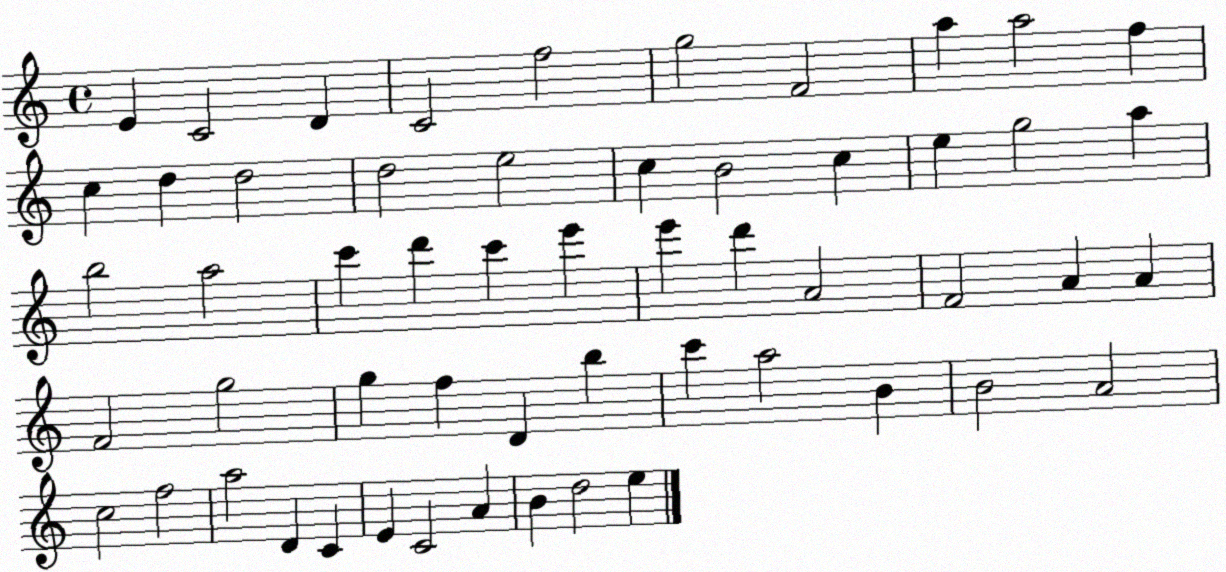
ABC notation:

X:1
T:
M:C
L:1/8
K:C
E2 C4 D2 | C4 f4 | g4 F4 | a2 a4 f2 |
c2 d2 d4 | d4 e4 | c2 B4 c2 | e2 g4 a2 |
b4 a4 | c'2 d'2 c'2 e'2 | e'2 d'2 A4 | F4 A2 A2 |
F4 g4 | g2 f2 D2 b2 | c'2 a4 B2 | B4 A4 |
c4 f4 | a4 D2 C2 | E2 C4 A2 | B2 d4 e2 |]